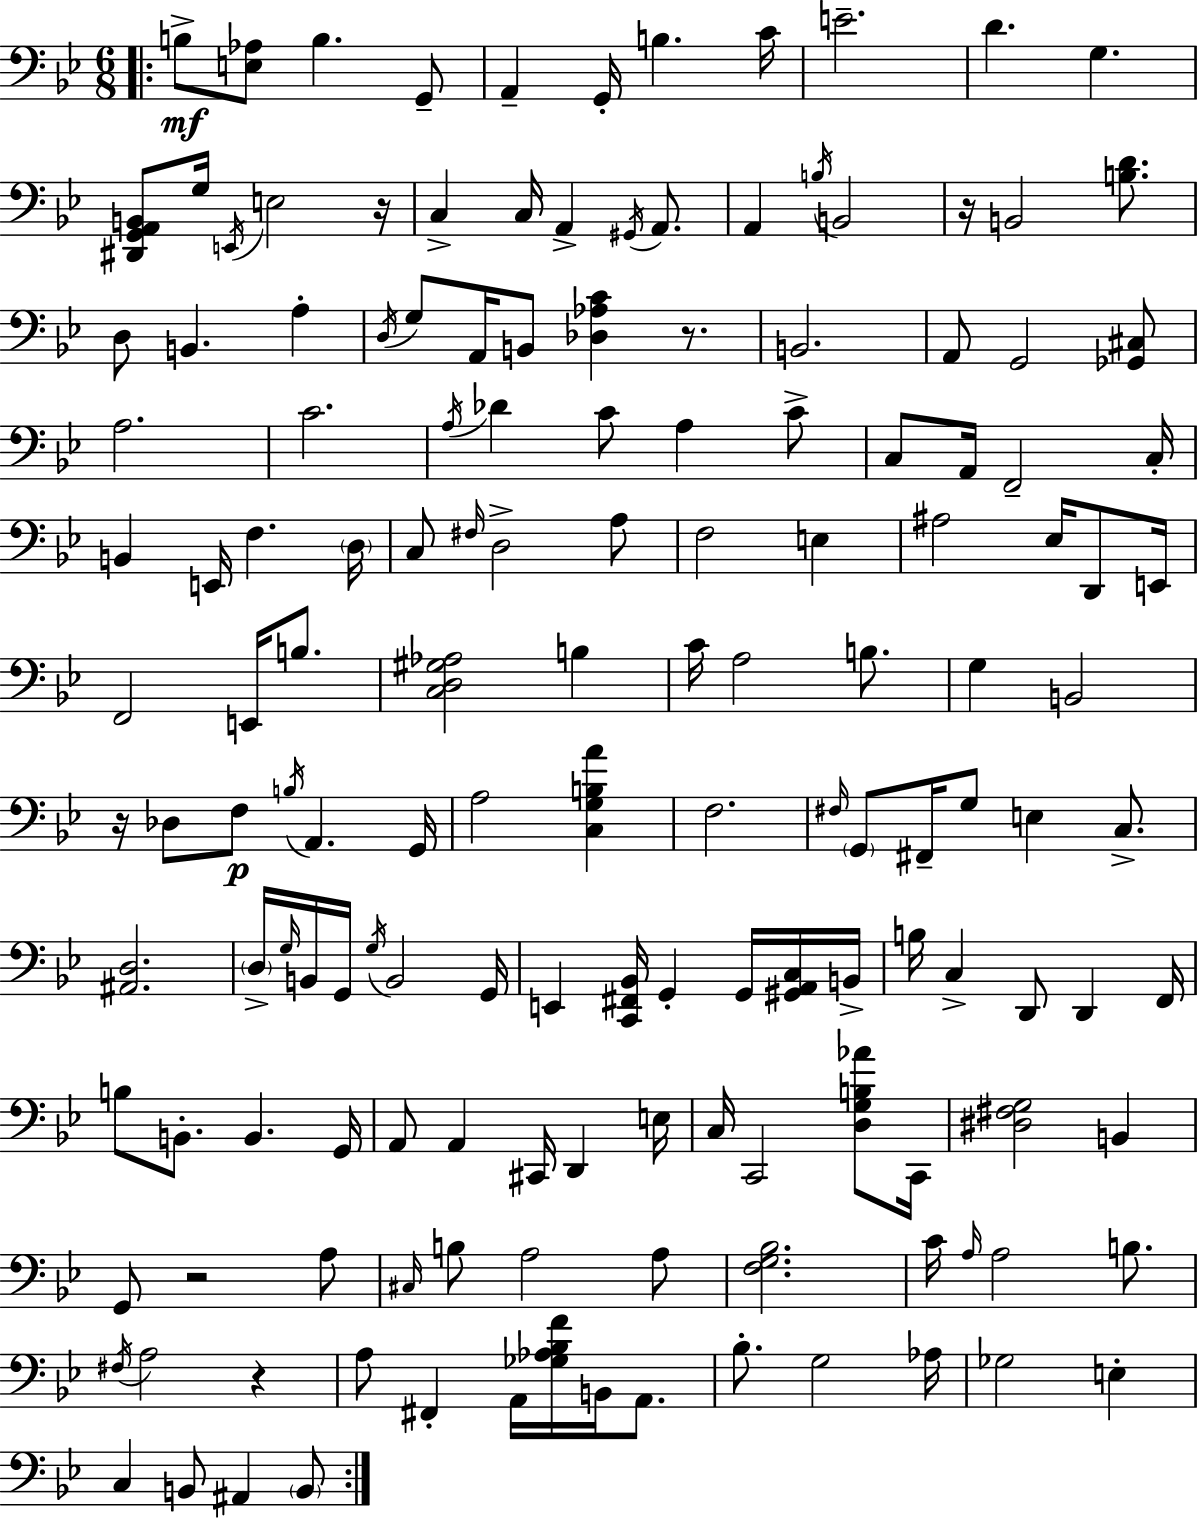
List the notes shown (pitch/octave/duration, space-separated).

B3/e [E3,Ab3]/e B3/q. G2/e A2/q G2/s B3/q. C4/s E4/h. D4/q. G3/q. [D#2,G2,A2,B2]/e G3/s {E2/s} E3/h R/s C3/q C3/s A2/q {G#2/s} A2/e. A2/q {B3/s} B2/h R/s B2/h [B3,D4]/e. D3/e B2/q. A3/q {D3/s} G3/e A2/s B2/e [Db3,Ab3,C4]/q R/e. B2/h. A2/e G2/h [Gb2,C#3]/e A3/h. C4/h. {A3/s} Db4/q C4/e A3/q C4/e C3/e A2/s F2/h C3/s B2/q E2/s F3/q. D3/s C3/e {F#3/s} D3/h A3/e F3/h E3/q A#3/h Eb3/s D2/e E2/s F2/h E2/s B3/e. [C3,D3,G#3,Ab3]/h B3/q C4/s A3/h B3/e. G3/q B2/h R/s Db3/e F3/e {B3/s} A2/q. G2/s A3/h [C3,G3,B3,A4]/q F3/h. {F#3/s} G2/e F#2/s G3/e E3/q C3/e. [A#2,D3]/h. D3/s {G3/s} B2/s G2/s {G3/s} B2/h G2/s E2/q [C2,F#2,Bb2]/s G2/q G2/s [G#2,A2,C3]/s B2/s B3/s C3/q D2/e D2/q F2/s B3/e B2/e. B2/q. G2/s A2/e A2/q C#2/s D2/q E3/s C3/s C2/h [D3,G3,B3,Ab4]/e C2/s [D#3,F#3,G3]/h B2/q G2/e R/h A3/e {C#3/s} B3/e A3/h A3/e [F3,G3,Bb3]/h. C4/s {A3/s} A3/h B3/e. {F#3/s} A3/h R/q A3/e F#2/q A2/s [Gb3,Ab3,Bb3,F4]/s B2/s A2/e. Bb3/e. G3/h Ab3/s Gb3/h E3/q C3/q B2/e A#2/q B2/e